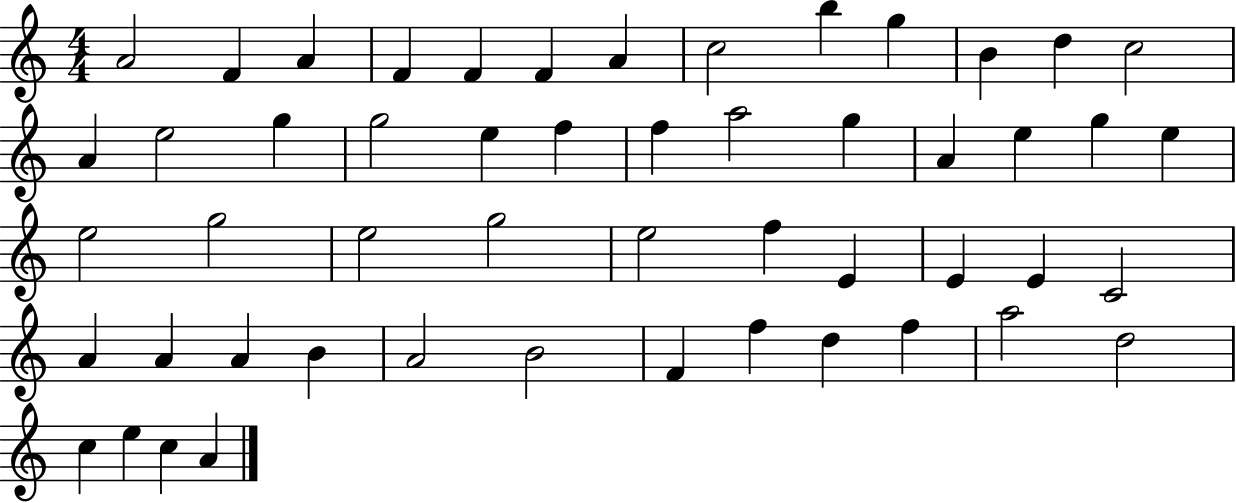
{
  \clef treble
  \numericTimeSignature
  \time 4/4
  \key c \major
  a'2 f'4 a'4 | f'4 f'4 f'4 a'4 | c''2 b''4 g''4 | b'4 d''4 c''2 | \break a'4 e''2 g''4 | g''2 e''4 f''4 | f''4 a''2 g''4 | a'4 e''4 g''4 e''4 | \break e''2 g''2 | e''2 g''2 | e''2 f''4 e'4 | e'4 e'4 c'2 | \break a'4 a'4 a'4 b'4 | a'2 b'2 | f'4 f''4 d''4 f''4 | a''2 d''2 | \break c''4 e''4 c''4 a'4 | \bar "|."
}